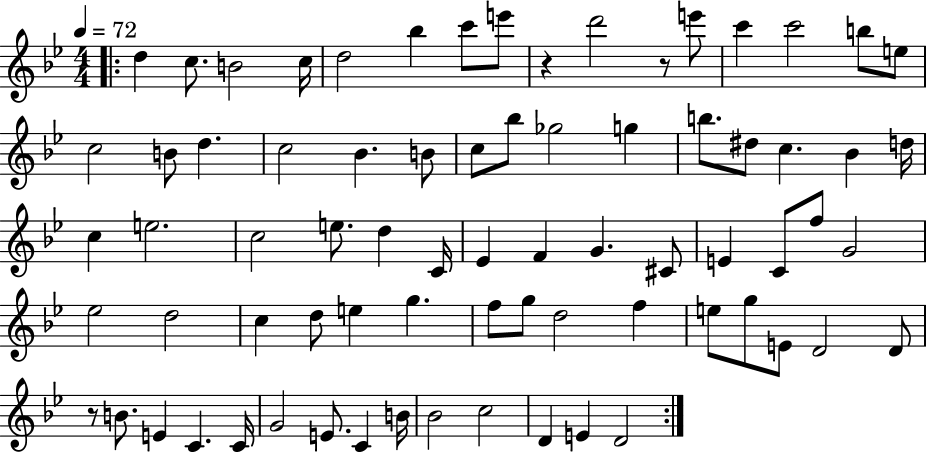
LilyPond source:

{
  \clef treble
  \numericTimeSignature
  \time 4/4
  \key bes \major
  \tempo 4 = 72
  \repeat volta 2 { \bar ".|:" d''4 c''8. b'2 c''16 | d''2 bes''4 c'''8 e'''8 | r4 d'''2 r8 e'''8 | c'''4 c'''2 b''8 e''8 | \break c''2 b'8 d''4. | c''2 bes'4. b'8 | c''8 bes''8 ges''2 g''4 | b''8. dis''8 c''4. bes'4 d''16 | \break c''4 e''2. | c''2 e''8. d''4 c'16 | ees'4 f'4 g'4. cis'8 | e'4 c'8 f''8 g'2 | \break ees''2 d''2 | c''4 d''8 e''4 g''4. | f''8 g''8 d''2 f''4 | e''8 g''8 e'8 d'2 d'8 | \break r8 b'8. e'4 c'4. c'16 | g'2 e'8. c'4 b'16 | bes'2 c''2 | d'4 e'4 d'2 | \break }
}